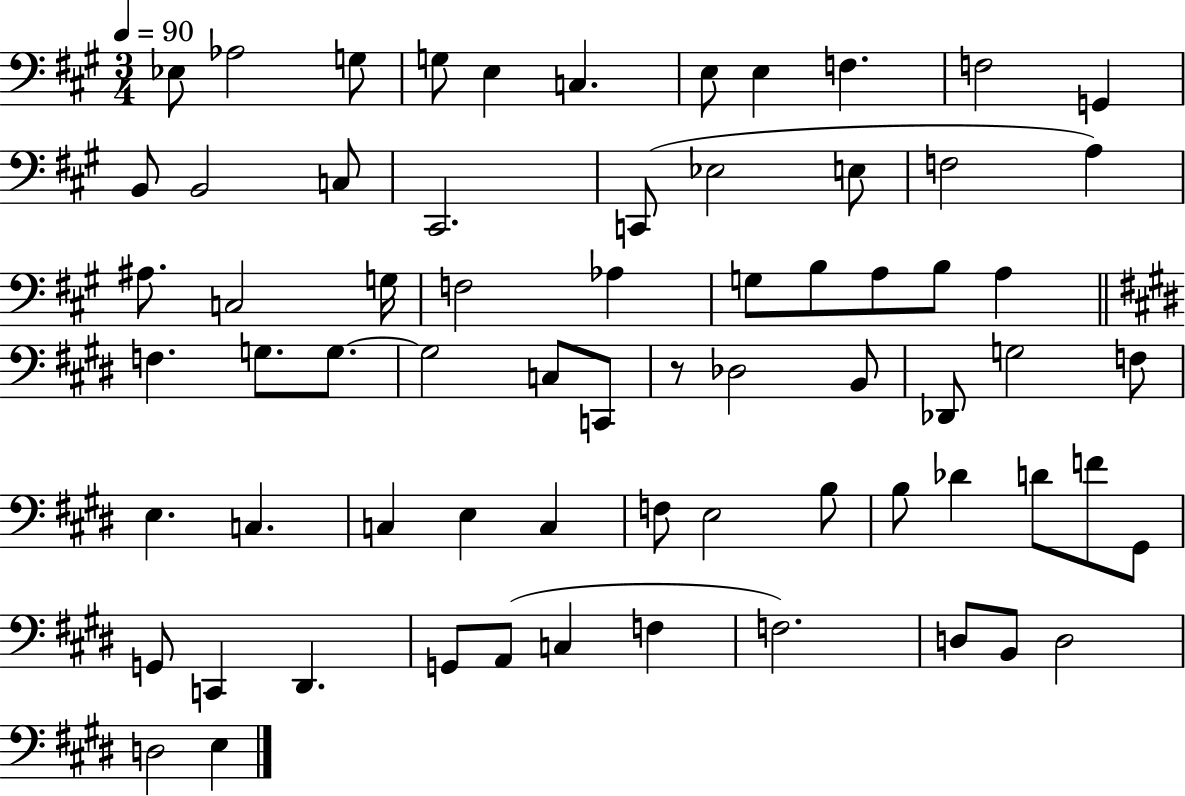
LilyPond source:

{
  \clef bass
  \numericTimeSignature
  \time 3/4
  \key a \major
  \tempo 4 = 90
  ees8 aes2 g8 | g8 e4 c4. | e8 e4 f4. | f2 g,4 | \break b,8 b,2 c8 | cis,2. | c,8( ees2 e8 | f2 a4) | \break ais8. c2 g16 | f2 aes4 | g8 b8 a8 b8 a4 | \bar "||" \break \key e \major f4. g8. g8.~ | g2 c8 c,8 | r8 des2 b,8 | des,8 g2 f8 | \break e4. c4. | c4 e4 c4 | f8 e2 b8 | b8 des'4 d'8 f'8 gis,8 | \break g,8 c,4 dis,4. | g,8 a,8( c4 f4 | f2.) | d8 b,8 d2 | \break d2 e4 | \bar "|."
}